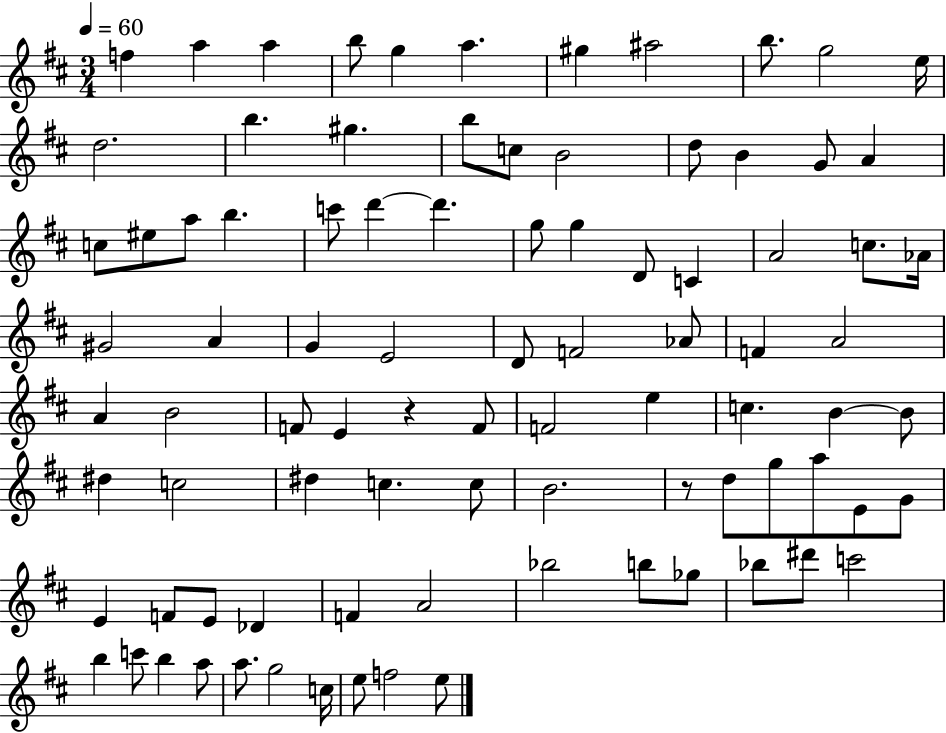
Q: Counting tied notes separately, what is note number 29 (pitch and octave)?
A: G5